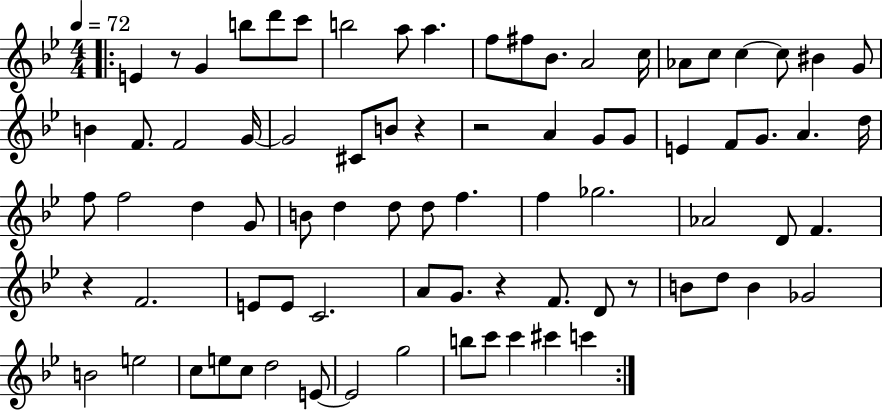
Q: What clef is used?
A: treble